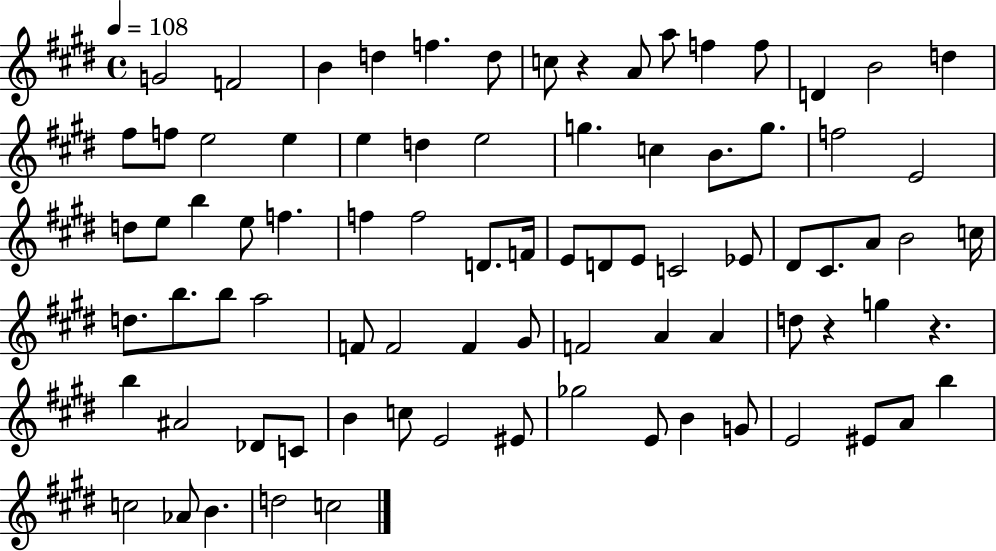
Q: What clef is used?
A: treble